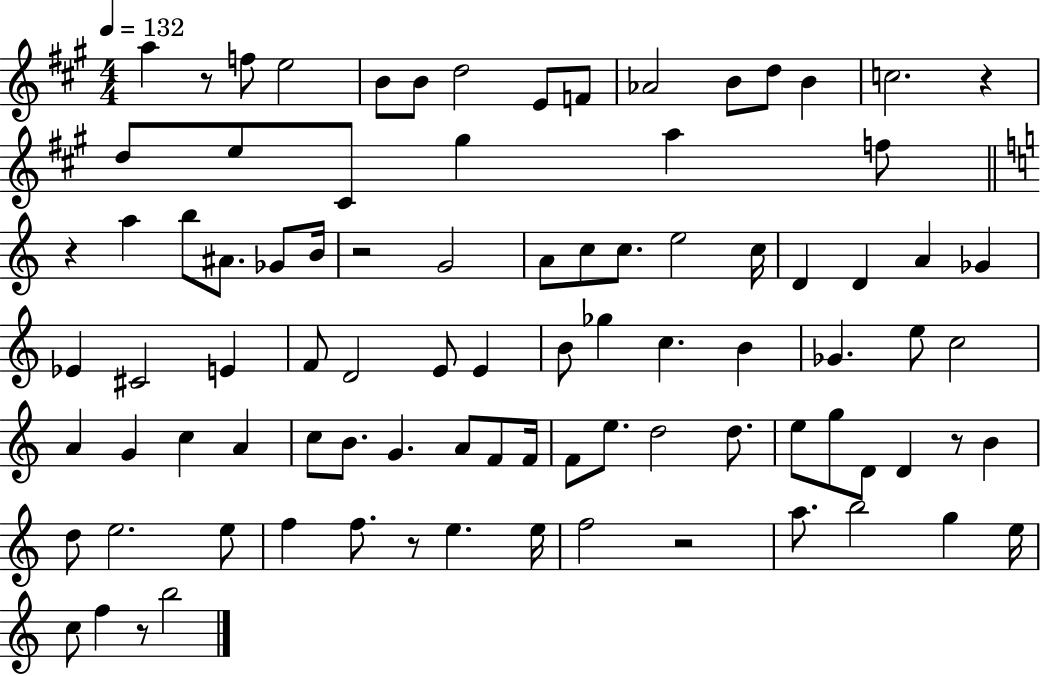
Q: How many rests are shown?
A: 8